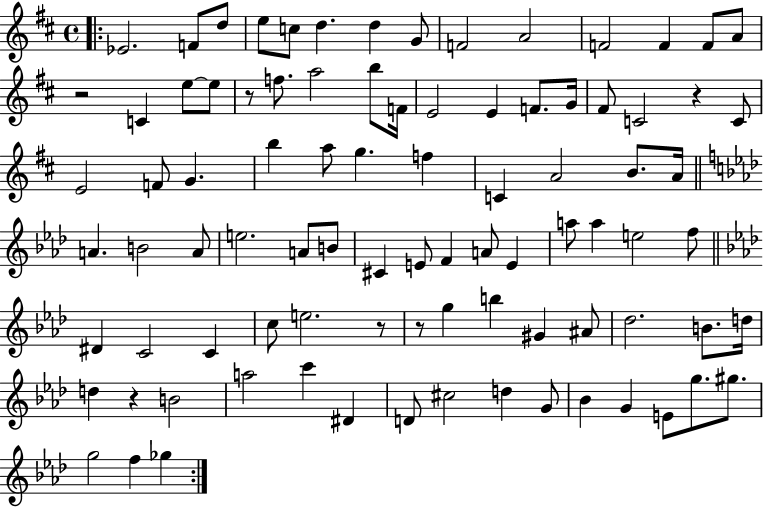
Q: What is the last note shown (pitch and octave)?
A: Gb5